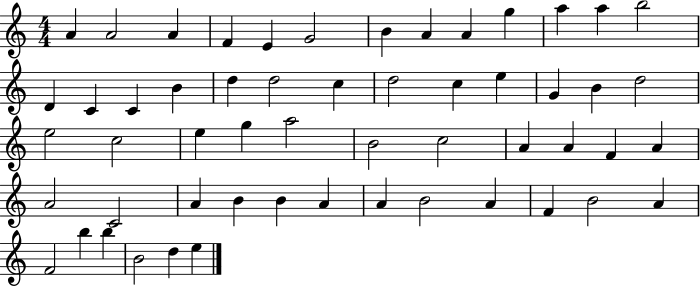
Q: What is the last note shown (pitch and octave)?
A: E5